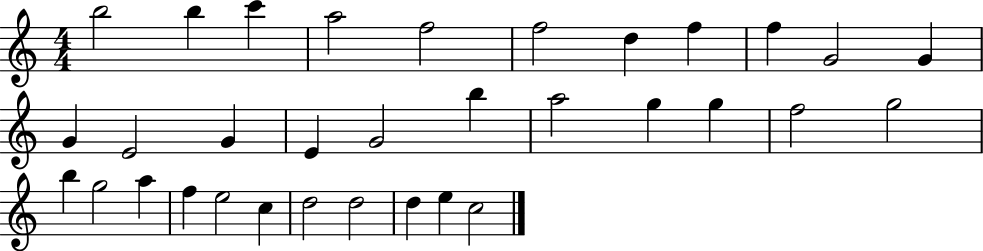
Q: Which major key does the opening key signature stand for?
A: C major